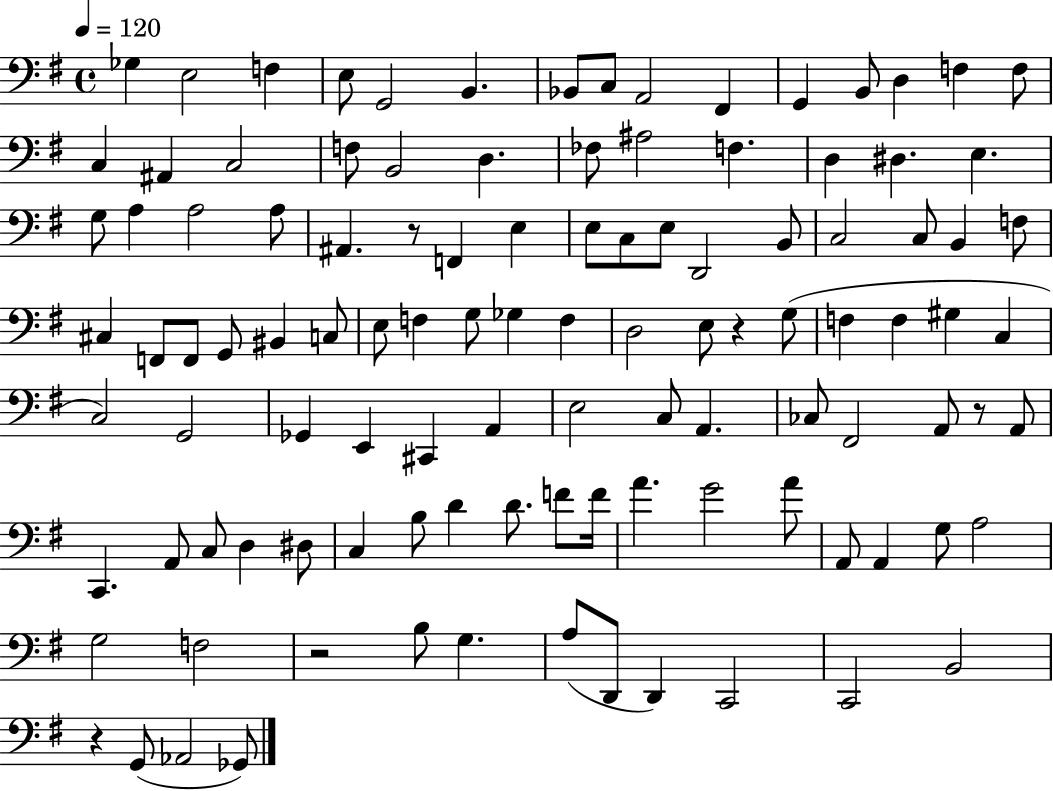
Gb3/q E3/h F3/q E3/e G2/h B2/q. Bb2/e C3/e A2/h F#2/q G2/q B2/e D3/q F3/q F3/e C3/q A#2/q C3/h F3/e B2/h D3/q. Fb3/e A#3/h F3/q. D3/q D#3/q. E3/q. G3/e A3/q A3/h A3/e A#2/q. R/e F2/q E3/q E3/e C3/e E3/e D2/h B2/e C3/h C3/e B2/q F3/e C#3/q F2/e F2/e G2/e B#2/q C3/e E3/e F3/q G3/e Gb3/q F3/q D3/h E3/e R/q G3/e F3/q F3/q G#3/q C3/q C3/h G2/h Gb2/q E2/q C#2/q A2/q E3/h C3/e A2/q. Cb3/e F#2/h A2/e R/e A2/e C2/q. A2/e C3/e D3/q D#3/e C3/q B3/e D4/q D4/e. F4/e F4/s A4/q. G4/h A4/e A2/e A2/q G3/e A3/h G3/h F3/h R/h B3/e G3/q. A3/e D2/e D2/q C2/h C2/h B2/h R/q G2/e Ab2/h Gb2/e